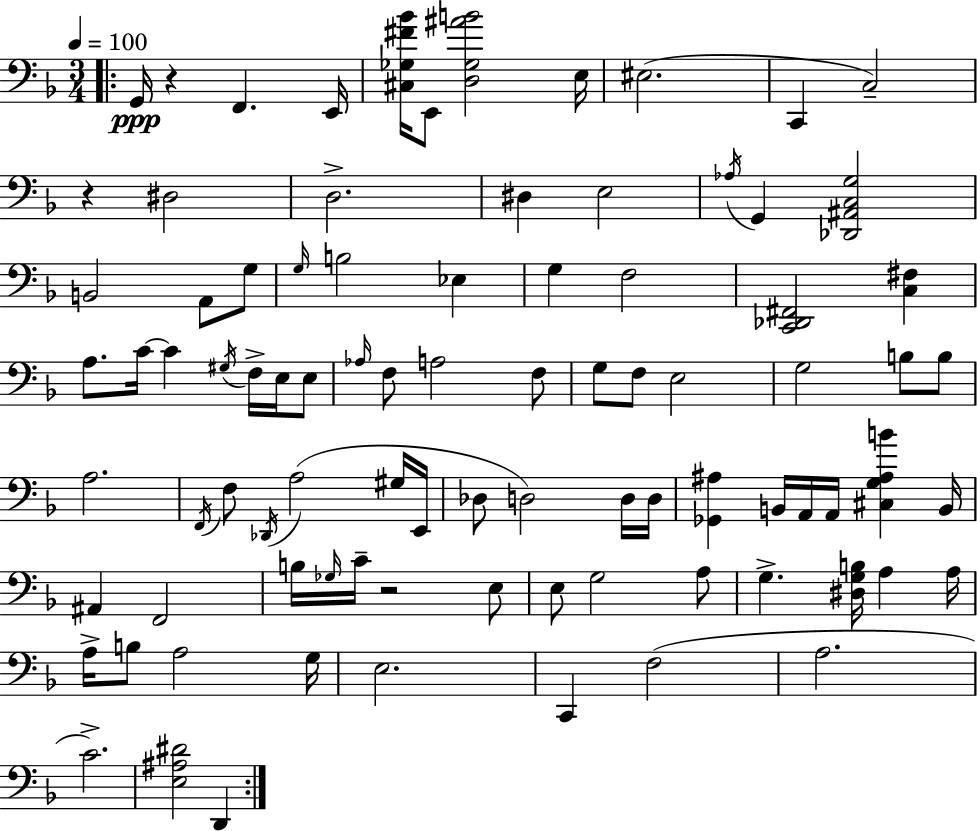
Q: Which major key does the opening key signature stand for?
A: F major